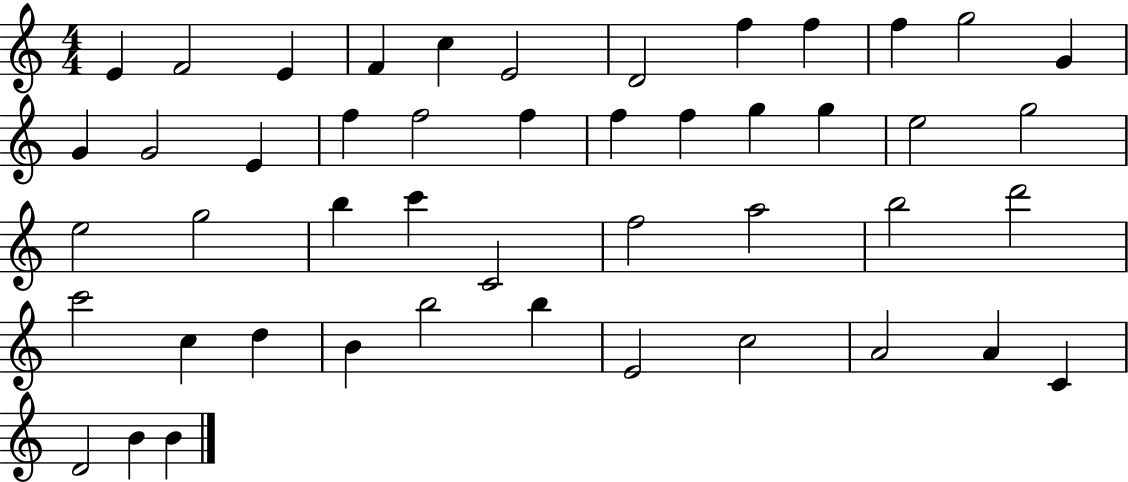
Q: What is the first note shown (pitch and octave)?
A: E4